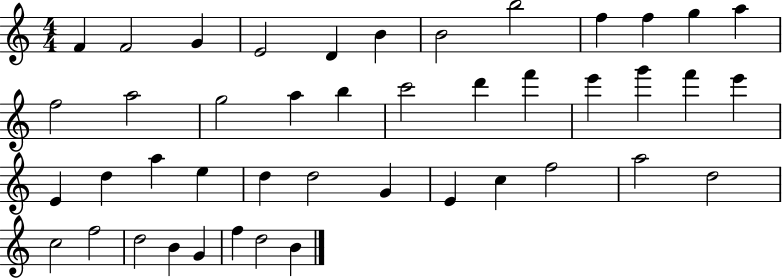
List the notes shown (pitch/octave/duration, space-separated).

F4/q F4/h G4/q E4/h D4/q B4/q B4/h B5/h F5/q F5/q G5/q A5/q F5/h A5/h G5/h A5/q B5/q C6/h D6/q F6/q E6/q G6/q F6/q E6/q E4/q D5/q A5/q E5/q D5/q D5/h G4/q E4/q C5/q F5/h A5/h D5/h C5/h F5/h D5/h B4/q G4/q F5/q D5/h B4/q